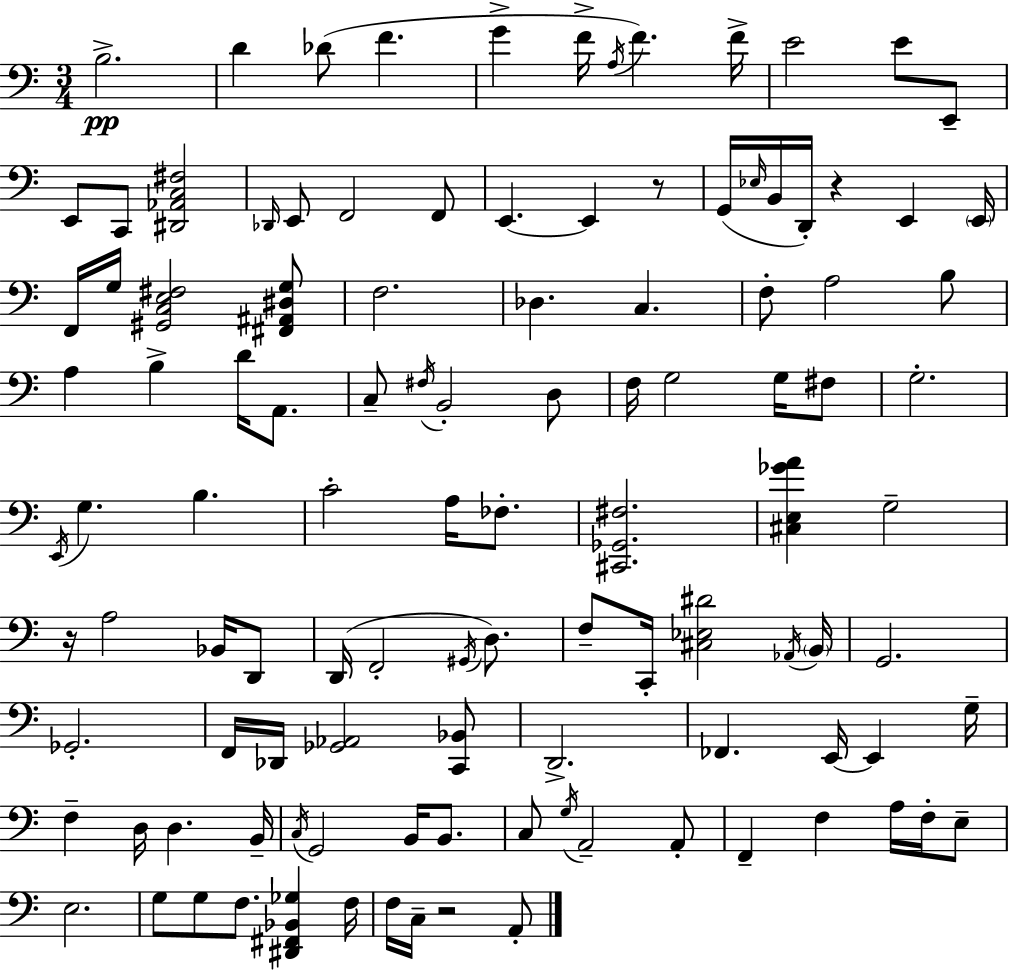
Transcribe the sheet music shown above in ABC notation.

X:1
T:
M:3/4
L:1/8
K:Am clef=bass
!pp!!accent!B,6 | D2 (_D F3 | !accent!G2 !accent!F/2 {/A,/2} F3) !accent!F/2 | E4 E !tenuto!E,, |
E,, C,, [^D,,_A,,C,^F,]4 | {_D,,/2} E,, F,,4 F,, | E,,3- E,,2 z | (G,,/2 {_E,/2} B,,/2 .D,,/2) z2 =E,,2 =E,,/2 |
F,,/2 G,/2 [^G,,C,E,^F,]4 [^F,,^A,,^D,=G,] | F,6 | _D,3 C,3 | .F, A,4 B, |
A,2 !accent!B,2 D/2 A,,3/2 | !tenuto!C, {/^F,/2} .B,,4 D, | F,/2 G,4 G,/2 ^F, | .G,6 |
{/E,,/2} G,3 B,3 | .C4 A,/2 ._F,3/2 | [^C,,_G,,^F,]6 | [^C,E,_GA]2 !tenuto!=G,4 |
z/2 A,4 _B,,/2 D,, | (D,,/2 .F,,4 {/^G,,/2} D,3/2) | !tenuto!F, .C,,/2 [^C,_E,^D]4 {/_A,,/2} B,,/2 | G,,6 |
._G,,6 | F,,/2 _D,,/2 [_G,,_A,,]4 [C,,_B,,] | !accent!D,,6 | _F,,3 E,,/2- E,,2 !tenuto!G,/2 |
!tenuto!F,2 D,/2 D,3 !tenuto!B,,/2 | {/C,/2} G,,4 B,,/2 B,,3/2 | C, {/G,/2} !tenuto!A,,4 .A,, | !tenuto!F,,2 F,2 A,/2 .F,/2 !tenuto!E, |
E,6 | G, G, F,3/2 [^D,,^F,,_B,,_G,]2 =F,/2 | F,/2 !tenuto!C,/2 z4 .A,, |]